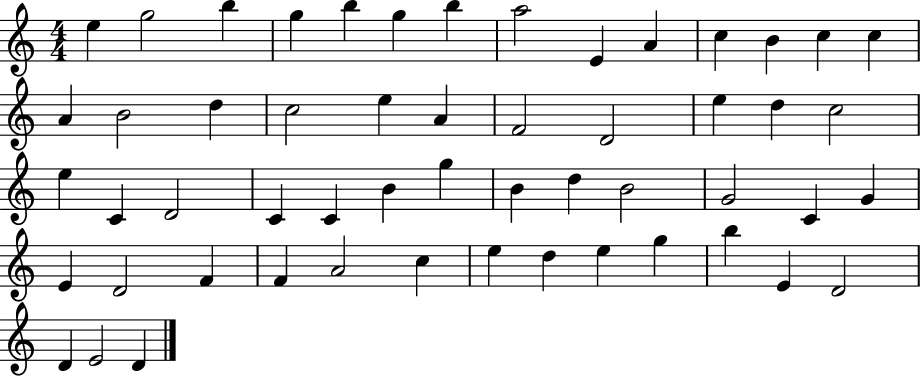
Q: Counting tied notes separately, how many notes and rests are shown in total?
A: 54